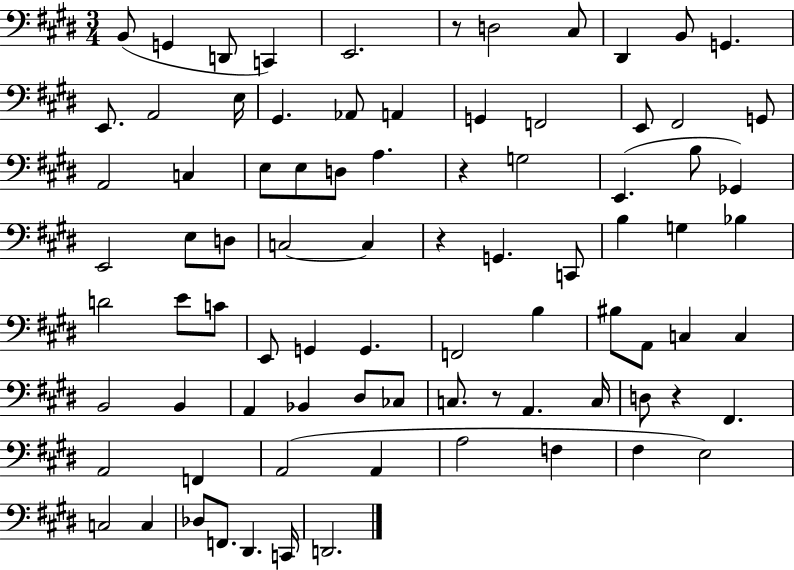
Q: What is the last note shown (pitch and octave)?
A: D2